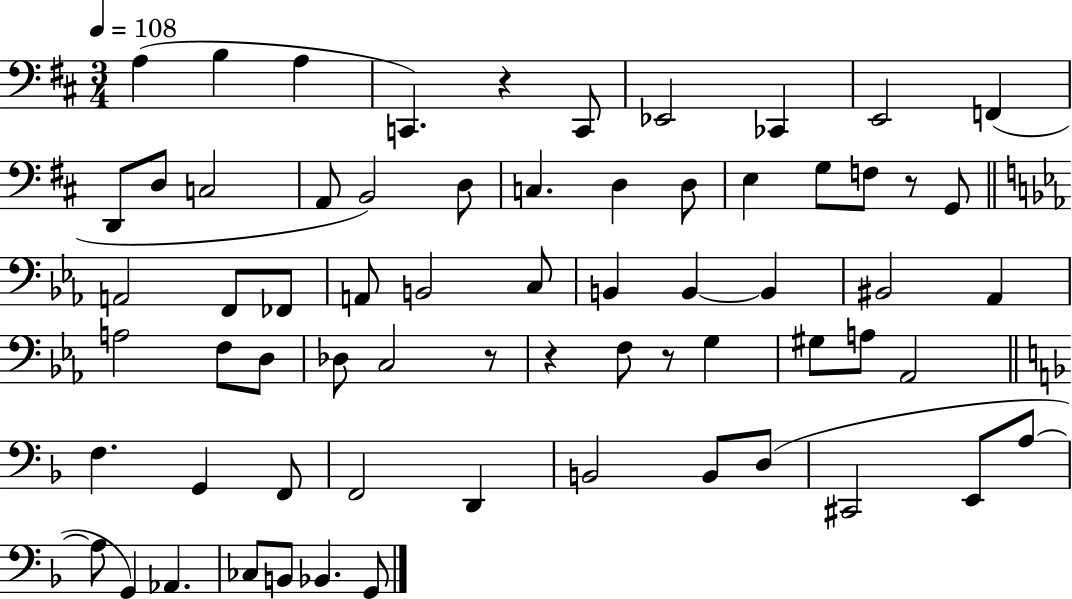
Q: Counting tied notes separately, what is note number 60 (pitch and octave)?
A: Bb2